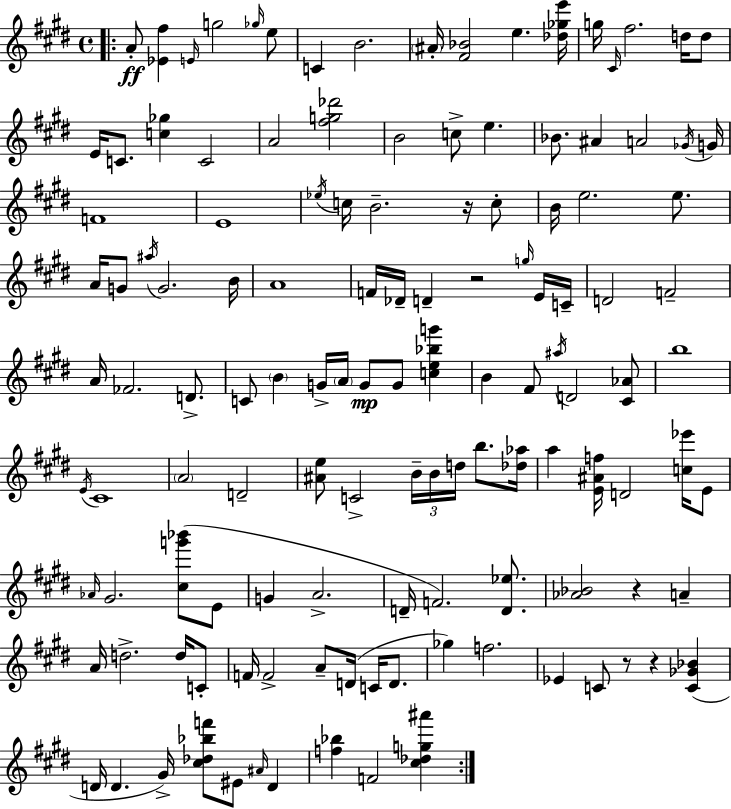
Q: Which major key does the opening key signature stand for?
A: E major